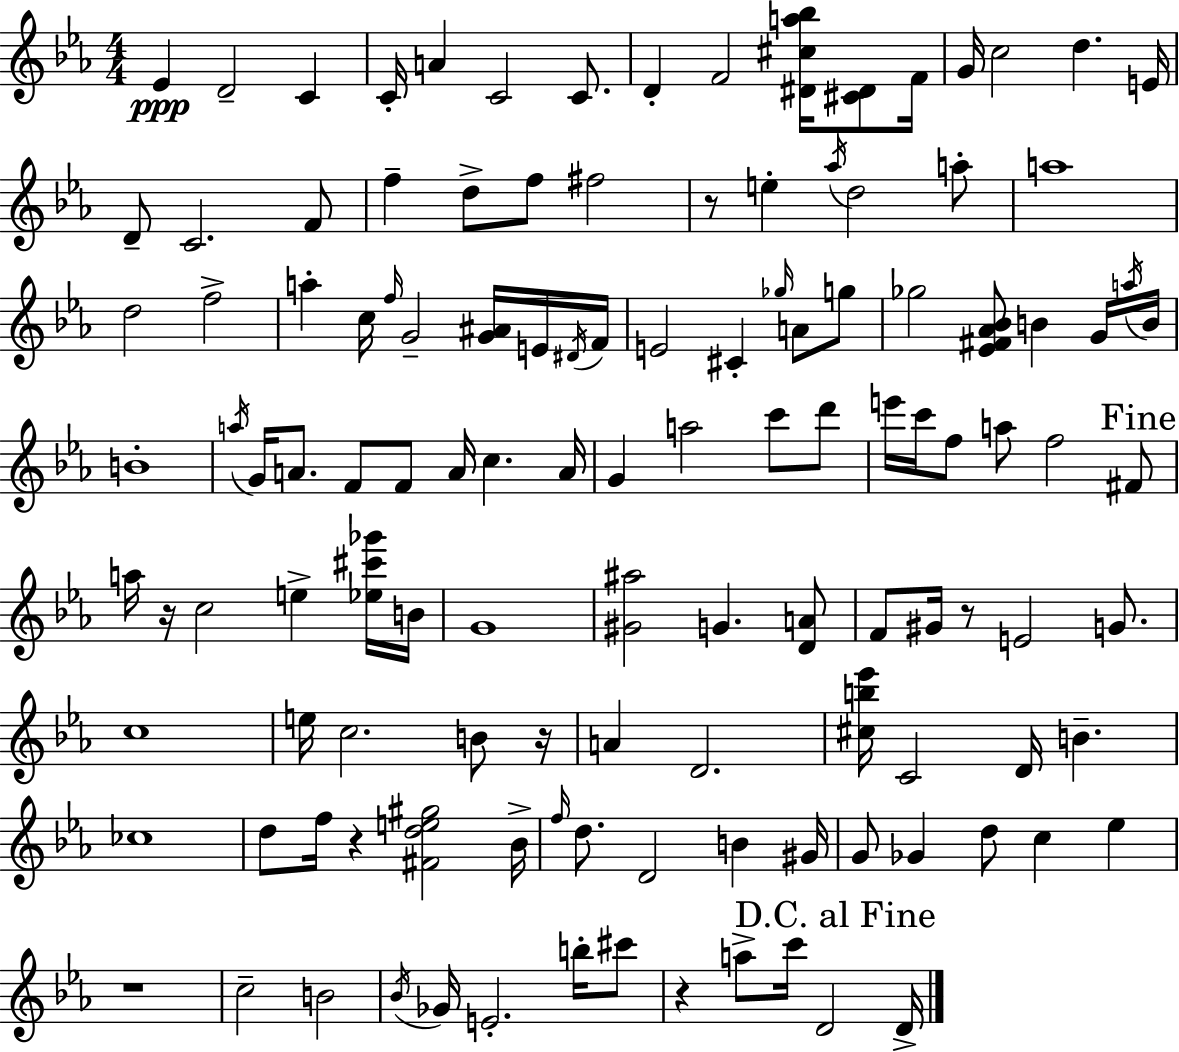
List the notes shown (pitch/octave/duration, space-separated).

Eb4/q D4/h C4/q C4/s A4/q C4/h C4/e. D4/q F4/h [D#4,C#5,A5,Bb5]/s [C#4,D#4]/e F4/s G4/s C5/h D5/q. E4/s D4/e C4/h. F4/e F5/q D5/e F5/e F#5/h R/e E5/q {Ab5/s} D5/h A5/e A5/w D5/h F5/h A5/q C5/s {F5/s} G4/h [G4,A#4]/s E4/s {D#4/s} F4/s E4/h C#4/q {Gb5/s} A4/e G5/e Gb5/h [Eb4,F#4,Ab4,Bb4]/e B4/q G4/s {A5/s} B4/s B4/w {A5/s} G4/s A4/e. F4/e F4/e A4/s C5/q. A4/s G4/q A5/h C6/e D6/e E6/s C6/s F5/e A5/e F5/h F#4/e A5/s R/s C5/h E5/q [Eb5,C#6,Gb6]/s B4/s G4/w [G#4,A#5]/h G4/q. [D4,A4]/e F4/e G#4/s R/e E4/h G4/e. C5/w E5/s C5/h. B4/e R/s A4/q D4/h. [C#5,B5,Eb6]/s C4/h D4/s B4/q. Cb5/w D5/e F5/s R/q [F#4,D5,E5,G#5]/h Bb4/s {F5/s} D5/e. D4/h B4/q G#4/s G4/e Gb4/q D5/e C5/q Eb5/q R/w C5/h B4/h {Bb4/s} Gb4/s E4/h. B5/s C#6/e R/q A5/e C6/s D4/h D4/s